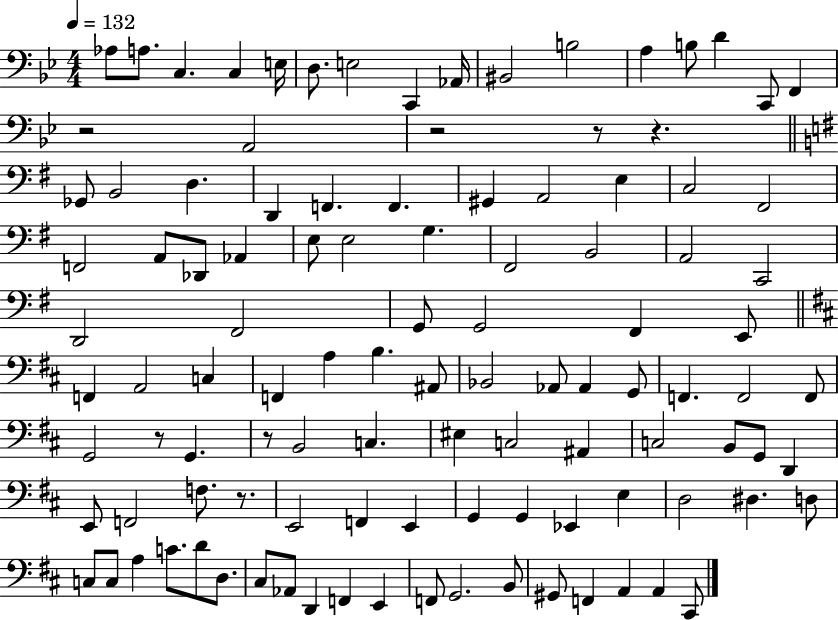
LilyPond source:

{
  \clef bass
  \numericTimeSignature
  \time 4/4
  \key bes \major
  \tempo 4 = 132
  aes8 a8. c4. c4 e16 | d8. e2 c,4 aes,16 | bis,2 b2 | a4 b8 d'4 c,8 f,4 | \break r2 a,2 | r2 r8 r4. | \bar "||" \break \key e \minor ges,8 b,2 d4. | d,4 f,4. f,4. | gis,4 a,2 e4 | c2 fis,2 | \break f,2 a,8 des,8 aes,4 | e8 e2 g4. | fis,2 b,2 | a,2 c,2 | \break d,2 fis,2 | g,8 g,2 fis,4 e,8 | \bar "||" \break \key b \minor f,4 a,2 c4 | f,4 a4 b4. ais,8 | bes,2 aes,8 aes,4 g,8 | f,4. f,2 f,8 | \break g,2 r8 g,4. | r8 b,2 c4. | eis4 c2 ais,4 | c2 b,8 g,8 d,4 | \break e,8 f,2 f8. r8. | e,2 f,4 e,4 | g,4 g,4 ees,4 e4 | d2 dis4. d8 | \break c8 c8 a4 c'8. d'8 d8. | cis8 aes,8 d,4 f,4 e,4 | f,8 g,2. b,8 | gis,8 f,4 a,4 a,4 cis,8 | \break \bar "|."
}